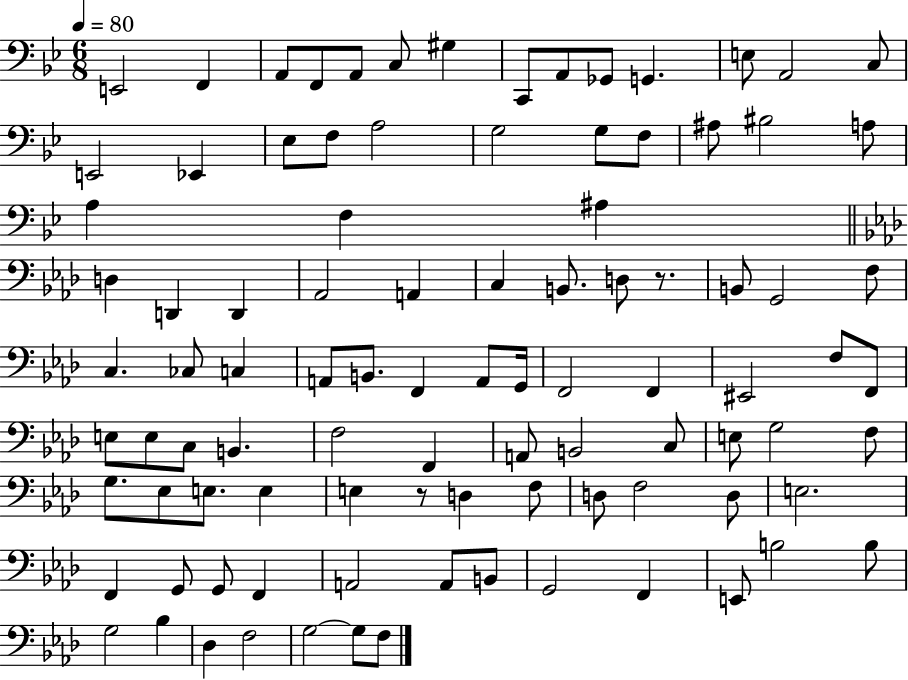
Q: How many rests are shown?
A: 2